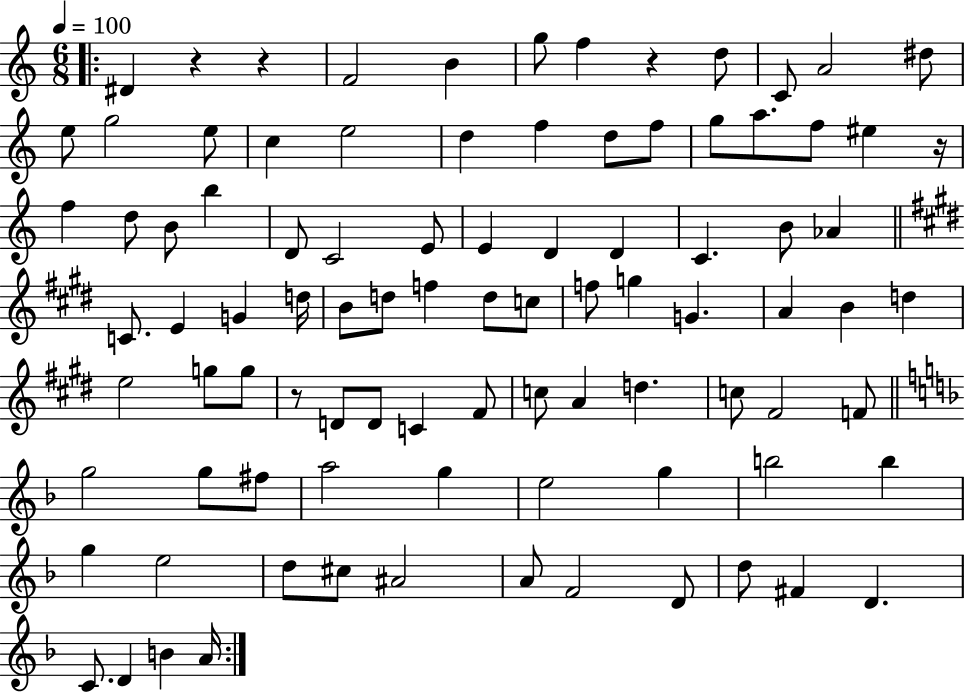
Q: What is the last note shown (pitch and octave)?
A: A4